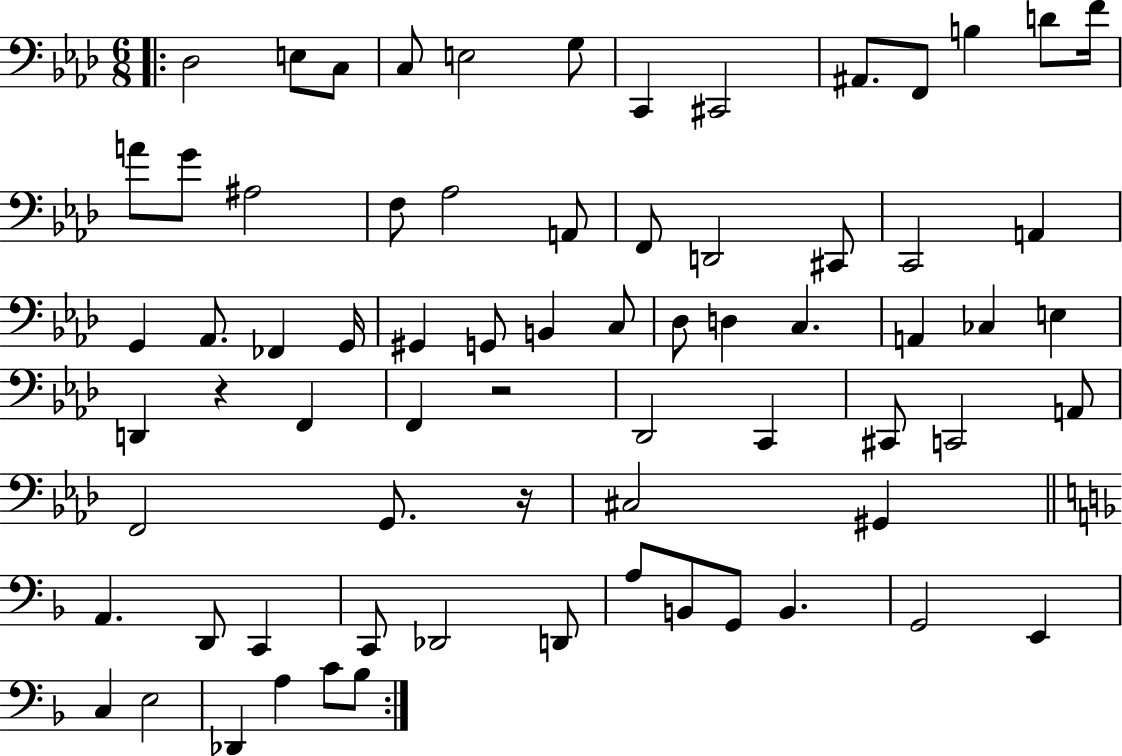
{
  \clef bass
  \numericTimeSignature
  \time 6/8
  \key aes \major
  \repeat volta 2 { \bar ".|:" des2 e8 c8 | c8 e2 g8 | c,4 cis,2 | ais,8. f,8 b4 d'8 f'16 | \break a'8 g'8 ais2 | f8 aes2 a,8 | f,8 d,2 cis,8 | c,2 a,4 | \break g,4 aes,8. fes,4 g,16 | gis,4 g,8 b,4 c8 | des8 d4 c4. | a,4 ces4 e4 | \break d,4 r4 f,4 | f,4 r2 | des,2 c,4 | cis,8 c,2 a,8 | \break f,2 g,8. r16 | cis2 gis,4 | \bar "||" \break \key f \major a,4. d,8 c,4 | c,8 des,2 d,8 | a8 b,8 g,8 b,4. | g,2 e,4 | \break c4 e2 | des,4 a4 c'8 bes8 | }
}